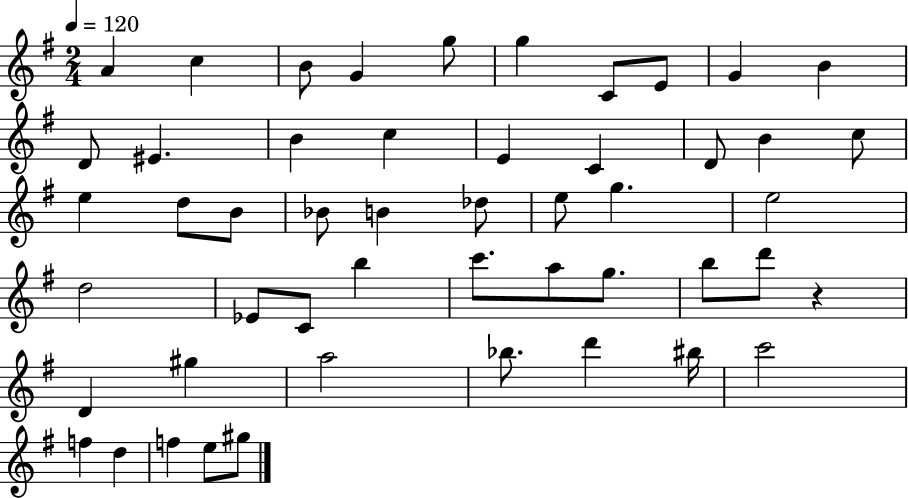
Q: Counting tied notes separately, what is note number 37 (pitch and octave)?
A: D6